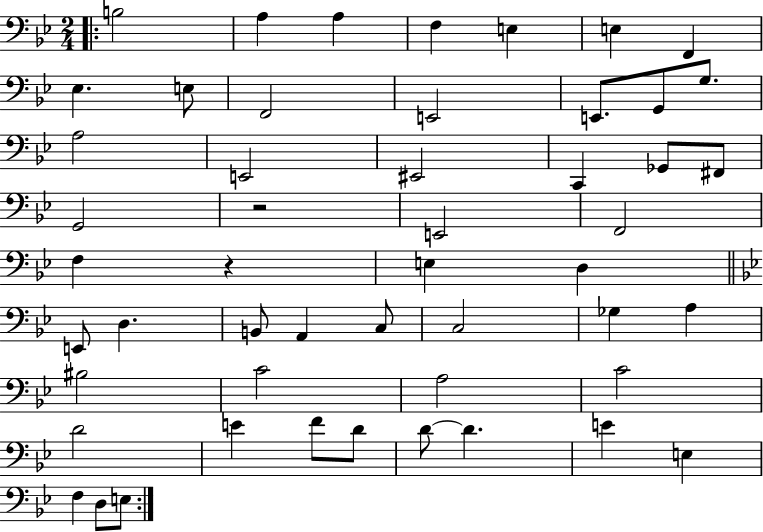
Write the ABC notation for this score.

X:1
T:
M:2/4
L:1/8
K:Bb clef=bass
|: =B,4 | A,2 A,2 | F,2 =E,2 | =E,2 F,,2 |
E,3 =E, | F,,4 | =E,,4 | =E,,3/2 G,, G,3/2 |
A,4 | =E,,4 | ^E,,4 | C,,2 _G,, ^F,, |
G,,4 | z4 | =E,,4 | F,,4 |
F,2 z2 | =E,2 D,2 ||
K:Bb clef=bass
=E,, D,3 | =B,, A,,2 C, | C,4 | _G,2 A,2 |
^B,4 | C4 | A,4 | C4 |
D4 | =E2 F D | D- D3 | =E2 =E,2 |
F,2 D, =E, :|